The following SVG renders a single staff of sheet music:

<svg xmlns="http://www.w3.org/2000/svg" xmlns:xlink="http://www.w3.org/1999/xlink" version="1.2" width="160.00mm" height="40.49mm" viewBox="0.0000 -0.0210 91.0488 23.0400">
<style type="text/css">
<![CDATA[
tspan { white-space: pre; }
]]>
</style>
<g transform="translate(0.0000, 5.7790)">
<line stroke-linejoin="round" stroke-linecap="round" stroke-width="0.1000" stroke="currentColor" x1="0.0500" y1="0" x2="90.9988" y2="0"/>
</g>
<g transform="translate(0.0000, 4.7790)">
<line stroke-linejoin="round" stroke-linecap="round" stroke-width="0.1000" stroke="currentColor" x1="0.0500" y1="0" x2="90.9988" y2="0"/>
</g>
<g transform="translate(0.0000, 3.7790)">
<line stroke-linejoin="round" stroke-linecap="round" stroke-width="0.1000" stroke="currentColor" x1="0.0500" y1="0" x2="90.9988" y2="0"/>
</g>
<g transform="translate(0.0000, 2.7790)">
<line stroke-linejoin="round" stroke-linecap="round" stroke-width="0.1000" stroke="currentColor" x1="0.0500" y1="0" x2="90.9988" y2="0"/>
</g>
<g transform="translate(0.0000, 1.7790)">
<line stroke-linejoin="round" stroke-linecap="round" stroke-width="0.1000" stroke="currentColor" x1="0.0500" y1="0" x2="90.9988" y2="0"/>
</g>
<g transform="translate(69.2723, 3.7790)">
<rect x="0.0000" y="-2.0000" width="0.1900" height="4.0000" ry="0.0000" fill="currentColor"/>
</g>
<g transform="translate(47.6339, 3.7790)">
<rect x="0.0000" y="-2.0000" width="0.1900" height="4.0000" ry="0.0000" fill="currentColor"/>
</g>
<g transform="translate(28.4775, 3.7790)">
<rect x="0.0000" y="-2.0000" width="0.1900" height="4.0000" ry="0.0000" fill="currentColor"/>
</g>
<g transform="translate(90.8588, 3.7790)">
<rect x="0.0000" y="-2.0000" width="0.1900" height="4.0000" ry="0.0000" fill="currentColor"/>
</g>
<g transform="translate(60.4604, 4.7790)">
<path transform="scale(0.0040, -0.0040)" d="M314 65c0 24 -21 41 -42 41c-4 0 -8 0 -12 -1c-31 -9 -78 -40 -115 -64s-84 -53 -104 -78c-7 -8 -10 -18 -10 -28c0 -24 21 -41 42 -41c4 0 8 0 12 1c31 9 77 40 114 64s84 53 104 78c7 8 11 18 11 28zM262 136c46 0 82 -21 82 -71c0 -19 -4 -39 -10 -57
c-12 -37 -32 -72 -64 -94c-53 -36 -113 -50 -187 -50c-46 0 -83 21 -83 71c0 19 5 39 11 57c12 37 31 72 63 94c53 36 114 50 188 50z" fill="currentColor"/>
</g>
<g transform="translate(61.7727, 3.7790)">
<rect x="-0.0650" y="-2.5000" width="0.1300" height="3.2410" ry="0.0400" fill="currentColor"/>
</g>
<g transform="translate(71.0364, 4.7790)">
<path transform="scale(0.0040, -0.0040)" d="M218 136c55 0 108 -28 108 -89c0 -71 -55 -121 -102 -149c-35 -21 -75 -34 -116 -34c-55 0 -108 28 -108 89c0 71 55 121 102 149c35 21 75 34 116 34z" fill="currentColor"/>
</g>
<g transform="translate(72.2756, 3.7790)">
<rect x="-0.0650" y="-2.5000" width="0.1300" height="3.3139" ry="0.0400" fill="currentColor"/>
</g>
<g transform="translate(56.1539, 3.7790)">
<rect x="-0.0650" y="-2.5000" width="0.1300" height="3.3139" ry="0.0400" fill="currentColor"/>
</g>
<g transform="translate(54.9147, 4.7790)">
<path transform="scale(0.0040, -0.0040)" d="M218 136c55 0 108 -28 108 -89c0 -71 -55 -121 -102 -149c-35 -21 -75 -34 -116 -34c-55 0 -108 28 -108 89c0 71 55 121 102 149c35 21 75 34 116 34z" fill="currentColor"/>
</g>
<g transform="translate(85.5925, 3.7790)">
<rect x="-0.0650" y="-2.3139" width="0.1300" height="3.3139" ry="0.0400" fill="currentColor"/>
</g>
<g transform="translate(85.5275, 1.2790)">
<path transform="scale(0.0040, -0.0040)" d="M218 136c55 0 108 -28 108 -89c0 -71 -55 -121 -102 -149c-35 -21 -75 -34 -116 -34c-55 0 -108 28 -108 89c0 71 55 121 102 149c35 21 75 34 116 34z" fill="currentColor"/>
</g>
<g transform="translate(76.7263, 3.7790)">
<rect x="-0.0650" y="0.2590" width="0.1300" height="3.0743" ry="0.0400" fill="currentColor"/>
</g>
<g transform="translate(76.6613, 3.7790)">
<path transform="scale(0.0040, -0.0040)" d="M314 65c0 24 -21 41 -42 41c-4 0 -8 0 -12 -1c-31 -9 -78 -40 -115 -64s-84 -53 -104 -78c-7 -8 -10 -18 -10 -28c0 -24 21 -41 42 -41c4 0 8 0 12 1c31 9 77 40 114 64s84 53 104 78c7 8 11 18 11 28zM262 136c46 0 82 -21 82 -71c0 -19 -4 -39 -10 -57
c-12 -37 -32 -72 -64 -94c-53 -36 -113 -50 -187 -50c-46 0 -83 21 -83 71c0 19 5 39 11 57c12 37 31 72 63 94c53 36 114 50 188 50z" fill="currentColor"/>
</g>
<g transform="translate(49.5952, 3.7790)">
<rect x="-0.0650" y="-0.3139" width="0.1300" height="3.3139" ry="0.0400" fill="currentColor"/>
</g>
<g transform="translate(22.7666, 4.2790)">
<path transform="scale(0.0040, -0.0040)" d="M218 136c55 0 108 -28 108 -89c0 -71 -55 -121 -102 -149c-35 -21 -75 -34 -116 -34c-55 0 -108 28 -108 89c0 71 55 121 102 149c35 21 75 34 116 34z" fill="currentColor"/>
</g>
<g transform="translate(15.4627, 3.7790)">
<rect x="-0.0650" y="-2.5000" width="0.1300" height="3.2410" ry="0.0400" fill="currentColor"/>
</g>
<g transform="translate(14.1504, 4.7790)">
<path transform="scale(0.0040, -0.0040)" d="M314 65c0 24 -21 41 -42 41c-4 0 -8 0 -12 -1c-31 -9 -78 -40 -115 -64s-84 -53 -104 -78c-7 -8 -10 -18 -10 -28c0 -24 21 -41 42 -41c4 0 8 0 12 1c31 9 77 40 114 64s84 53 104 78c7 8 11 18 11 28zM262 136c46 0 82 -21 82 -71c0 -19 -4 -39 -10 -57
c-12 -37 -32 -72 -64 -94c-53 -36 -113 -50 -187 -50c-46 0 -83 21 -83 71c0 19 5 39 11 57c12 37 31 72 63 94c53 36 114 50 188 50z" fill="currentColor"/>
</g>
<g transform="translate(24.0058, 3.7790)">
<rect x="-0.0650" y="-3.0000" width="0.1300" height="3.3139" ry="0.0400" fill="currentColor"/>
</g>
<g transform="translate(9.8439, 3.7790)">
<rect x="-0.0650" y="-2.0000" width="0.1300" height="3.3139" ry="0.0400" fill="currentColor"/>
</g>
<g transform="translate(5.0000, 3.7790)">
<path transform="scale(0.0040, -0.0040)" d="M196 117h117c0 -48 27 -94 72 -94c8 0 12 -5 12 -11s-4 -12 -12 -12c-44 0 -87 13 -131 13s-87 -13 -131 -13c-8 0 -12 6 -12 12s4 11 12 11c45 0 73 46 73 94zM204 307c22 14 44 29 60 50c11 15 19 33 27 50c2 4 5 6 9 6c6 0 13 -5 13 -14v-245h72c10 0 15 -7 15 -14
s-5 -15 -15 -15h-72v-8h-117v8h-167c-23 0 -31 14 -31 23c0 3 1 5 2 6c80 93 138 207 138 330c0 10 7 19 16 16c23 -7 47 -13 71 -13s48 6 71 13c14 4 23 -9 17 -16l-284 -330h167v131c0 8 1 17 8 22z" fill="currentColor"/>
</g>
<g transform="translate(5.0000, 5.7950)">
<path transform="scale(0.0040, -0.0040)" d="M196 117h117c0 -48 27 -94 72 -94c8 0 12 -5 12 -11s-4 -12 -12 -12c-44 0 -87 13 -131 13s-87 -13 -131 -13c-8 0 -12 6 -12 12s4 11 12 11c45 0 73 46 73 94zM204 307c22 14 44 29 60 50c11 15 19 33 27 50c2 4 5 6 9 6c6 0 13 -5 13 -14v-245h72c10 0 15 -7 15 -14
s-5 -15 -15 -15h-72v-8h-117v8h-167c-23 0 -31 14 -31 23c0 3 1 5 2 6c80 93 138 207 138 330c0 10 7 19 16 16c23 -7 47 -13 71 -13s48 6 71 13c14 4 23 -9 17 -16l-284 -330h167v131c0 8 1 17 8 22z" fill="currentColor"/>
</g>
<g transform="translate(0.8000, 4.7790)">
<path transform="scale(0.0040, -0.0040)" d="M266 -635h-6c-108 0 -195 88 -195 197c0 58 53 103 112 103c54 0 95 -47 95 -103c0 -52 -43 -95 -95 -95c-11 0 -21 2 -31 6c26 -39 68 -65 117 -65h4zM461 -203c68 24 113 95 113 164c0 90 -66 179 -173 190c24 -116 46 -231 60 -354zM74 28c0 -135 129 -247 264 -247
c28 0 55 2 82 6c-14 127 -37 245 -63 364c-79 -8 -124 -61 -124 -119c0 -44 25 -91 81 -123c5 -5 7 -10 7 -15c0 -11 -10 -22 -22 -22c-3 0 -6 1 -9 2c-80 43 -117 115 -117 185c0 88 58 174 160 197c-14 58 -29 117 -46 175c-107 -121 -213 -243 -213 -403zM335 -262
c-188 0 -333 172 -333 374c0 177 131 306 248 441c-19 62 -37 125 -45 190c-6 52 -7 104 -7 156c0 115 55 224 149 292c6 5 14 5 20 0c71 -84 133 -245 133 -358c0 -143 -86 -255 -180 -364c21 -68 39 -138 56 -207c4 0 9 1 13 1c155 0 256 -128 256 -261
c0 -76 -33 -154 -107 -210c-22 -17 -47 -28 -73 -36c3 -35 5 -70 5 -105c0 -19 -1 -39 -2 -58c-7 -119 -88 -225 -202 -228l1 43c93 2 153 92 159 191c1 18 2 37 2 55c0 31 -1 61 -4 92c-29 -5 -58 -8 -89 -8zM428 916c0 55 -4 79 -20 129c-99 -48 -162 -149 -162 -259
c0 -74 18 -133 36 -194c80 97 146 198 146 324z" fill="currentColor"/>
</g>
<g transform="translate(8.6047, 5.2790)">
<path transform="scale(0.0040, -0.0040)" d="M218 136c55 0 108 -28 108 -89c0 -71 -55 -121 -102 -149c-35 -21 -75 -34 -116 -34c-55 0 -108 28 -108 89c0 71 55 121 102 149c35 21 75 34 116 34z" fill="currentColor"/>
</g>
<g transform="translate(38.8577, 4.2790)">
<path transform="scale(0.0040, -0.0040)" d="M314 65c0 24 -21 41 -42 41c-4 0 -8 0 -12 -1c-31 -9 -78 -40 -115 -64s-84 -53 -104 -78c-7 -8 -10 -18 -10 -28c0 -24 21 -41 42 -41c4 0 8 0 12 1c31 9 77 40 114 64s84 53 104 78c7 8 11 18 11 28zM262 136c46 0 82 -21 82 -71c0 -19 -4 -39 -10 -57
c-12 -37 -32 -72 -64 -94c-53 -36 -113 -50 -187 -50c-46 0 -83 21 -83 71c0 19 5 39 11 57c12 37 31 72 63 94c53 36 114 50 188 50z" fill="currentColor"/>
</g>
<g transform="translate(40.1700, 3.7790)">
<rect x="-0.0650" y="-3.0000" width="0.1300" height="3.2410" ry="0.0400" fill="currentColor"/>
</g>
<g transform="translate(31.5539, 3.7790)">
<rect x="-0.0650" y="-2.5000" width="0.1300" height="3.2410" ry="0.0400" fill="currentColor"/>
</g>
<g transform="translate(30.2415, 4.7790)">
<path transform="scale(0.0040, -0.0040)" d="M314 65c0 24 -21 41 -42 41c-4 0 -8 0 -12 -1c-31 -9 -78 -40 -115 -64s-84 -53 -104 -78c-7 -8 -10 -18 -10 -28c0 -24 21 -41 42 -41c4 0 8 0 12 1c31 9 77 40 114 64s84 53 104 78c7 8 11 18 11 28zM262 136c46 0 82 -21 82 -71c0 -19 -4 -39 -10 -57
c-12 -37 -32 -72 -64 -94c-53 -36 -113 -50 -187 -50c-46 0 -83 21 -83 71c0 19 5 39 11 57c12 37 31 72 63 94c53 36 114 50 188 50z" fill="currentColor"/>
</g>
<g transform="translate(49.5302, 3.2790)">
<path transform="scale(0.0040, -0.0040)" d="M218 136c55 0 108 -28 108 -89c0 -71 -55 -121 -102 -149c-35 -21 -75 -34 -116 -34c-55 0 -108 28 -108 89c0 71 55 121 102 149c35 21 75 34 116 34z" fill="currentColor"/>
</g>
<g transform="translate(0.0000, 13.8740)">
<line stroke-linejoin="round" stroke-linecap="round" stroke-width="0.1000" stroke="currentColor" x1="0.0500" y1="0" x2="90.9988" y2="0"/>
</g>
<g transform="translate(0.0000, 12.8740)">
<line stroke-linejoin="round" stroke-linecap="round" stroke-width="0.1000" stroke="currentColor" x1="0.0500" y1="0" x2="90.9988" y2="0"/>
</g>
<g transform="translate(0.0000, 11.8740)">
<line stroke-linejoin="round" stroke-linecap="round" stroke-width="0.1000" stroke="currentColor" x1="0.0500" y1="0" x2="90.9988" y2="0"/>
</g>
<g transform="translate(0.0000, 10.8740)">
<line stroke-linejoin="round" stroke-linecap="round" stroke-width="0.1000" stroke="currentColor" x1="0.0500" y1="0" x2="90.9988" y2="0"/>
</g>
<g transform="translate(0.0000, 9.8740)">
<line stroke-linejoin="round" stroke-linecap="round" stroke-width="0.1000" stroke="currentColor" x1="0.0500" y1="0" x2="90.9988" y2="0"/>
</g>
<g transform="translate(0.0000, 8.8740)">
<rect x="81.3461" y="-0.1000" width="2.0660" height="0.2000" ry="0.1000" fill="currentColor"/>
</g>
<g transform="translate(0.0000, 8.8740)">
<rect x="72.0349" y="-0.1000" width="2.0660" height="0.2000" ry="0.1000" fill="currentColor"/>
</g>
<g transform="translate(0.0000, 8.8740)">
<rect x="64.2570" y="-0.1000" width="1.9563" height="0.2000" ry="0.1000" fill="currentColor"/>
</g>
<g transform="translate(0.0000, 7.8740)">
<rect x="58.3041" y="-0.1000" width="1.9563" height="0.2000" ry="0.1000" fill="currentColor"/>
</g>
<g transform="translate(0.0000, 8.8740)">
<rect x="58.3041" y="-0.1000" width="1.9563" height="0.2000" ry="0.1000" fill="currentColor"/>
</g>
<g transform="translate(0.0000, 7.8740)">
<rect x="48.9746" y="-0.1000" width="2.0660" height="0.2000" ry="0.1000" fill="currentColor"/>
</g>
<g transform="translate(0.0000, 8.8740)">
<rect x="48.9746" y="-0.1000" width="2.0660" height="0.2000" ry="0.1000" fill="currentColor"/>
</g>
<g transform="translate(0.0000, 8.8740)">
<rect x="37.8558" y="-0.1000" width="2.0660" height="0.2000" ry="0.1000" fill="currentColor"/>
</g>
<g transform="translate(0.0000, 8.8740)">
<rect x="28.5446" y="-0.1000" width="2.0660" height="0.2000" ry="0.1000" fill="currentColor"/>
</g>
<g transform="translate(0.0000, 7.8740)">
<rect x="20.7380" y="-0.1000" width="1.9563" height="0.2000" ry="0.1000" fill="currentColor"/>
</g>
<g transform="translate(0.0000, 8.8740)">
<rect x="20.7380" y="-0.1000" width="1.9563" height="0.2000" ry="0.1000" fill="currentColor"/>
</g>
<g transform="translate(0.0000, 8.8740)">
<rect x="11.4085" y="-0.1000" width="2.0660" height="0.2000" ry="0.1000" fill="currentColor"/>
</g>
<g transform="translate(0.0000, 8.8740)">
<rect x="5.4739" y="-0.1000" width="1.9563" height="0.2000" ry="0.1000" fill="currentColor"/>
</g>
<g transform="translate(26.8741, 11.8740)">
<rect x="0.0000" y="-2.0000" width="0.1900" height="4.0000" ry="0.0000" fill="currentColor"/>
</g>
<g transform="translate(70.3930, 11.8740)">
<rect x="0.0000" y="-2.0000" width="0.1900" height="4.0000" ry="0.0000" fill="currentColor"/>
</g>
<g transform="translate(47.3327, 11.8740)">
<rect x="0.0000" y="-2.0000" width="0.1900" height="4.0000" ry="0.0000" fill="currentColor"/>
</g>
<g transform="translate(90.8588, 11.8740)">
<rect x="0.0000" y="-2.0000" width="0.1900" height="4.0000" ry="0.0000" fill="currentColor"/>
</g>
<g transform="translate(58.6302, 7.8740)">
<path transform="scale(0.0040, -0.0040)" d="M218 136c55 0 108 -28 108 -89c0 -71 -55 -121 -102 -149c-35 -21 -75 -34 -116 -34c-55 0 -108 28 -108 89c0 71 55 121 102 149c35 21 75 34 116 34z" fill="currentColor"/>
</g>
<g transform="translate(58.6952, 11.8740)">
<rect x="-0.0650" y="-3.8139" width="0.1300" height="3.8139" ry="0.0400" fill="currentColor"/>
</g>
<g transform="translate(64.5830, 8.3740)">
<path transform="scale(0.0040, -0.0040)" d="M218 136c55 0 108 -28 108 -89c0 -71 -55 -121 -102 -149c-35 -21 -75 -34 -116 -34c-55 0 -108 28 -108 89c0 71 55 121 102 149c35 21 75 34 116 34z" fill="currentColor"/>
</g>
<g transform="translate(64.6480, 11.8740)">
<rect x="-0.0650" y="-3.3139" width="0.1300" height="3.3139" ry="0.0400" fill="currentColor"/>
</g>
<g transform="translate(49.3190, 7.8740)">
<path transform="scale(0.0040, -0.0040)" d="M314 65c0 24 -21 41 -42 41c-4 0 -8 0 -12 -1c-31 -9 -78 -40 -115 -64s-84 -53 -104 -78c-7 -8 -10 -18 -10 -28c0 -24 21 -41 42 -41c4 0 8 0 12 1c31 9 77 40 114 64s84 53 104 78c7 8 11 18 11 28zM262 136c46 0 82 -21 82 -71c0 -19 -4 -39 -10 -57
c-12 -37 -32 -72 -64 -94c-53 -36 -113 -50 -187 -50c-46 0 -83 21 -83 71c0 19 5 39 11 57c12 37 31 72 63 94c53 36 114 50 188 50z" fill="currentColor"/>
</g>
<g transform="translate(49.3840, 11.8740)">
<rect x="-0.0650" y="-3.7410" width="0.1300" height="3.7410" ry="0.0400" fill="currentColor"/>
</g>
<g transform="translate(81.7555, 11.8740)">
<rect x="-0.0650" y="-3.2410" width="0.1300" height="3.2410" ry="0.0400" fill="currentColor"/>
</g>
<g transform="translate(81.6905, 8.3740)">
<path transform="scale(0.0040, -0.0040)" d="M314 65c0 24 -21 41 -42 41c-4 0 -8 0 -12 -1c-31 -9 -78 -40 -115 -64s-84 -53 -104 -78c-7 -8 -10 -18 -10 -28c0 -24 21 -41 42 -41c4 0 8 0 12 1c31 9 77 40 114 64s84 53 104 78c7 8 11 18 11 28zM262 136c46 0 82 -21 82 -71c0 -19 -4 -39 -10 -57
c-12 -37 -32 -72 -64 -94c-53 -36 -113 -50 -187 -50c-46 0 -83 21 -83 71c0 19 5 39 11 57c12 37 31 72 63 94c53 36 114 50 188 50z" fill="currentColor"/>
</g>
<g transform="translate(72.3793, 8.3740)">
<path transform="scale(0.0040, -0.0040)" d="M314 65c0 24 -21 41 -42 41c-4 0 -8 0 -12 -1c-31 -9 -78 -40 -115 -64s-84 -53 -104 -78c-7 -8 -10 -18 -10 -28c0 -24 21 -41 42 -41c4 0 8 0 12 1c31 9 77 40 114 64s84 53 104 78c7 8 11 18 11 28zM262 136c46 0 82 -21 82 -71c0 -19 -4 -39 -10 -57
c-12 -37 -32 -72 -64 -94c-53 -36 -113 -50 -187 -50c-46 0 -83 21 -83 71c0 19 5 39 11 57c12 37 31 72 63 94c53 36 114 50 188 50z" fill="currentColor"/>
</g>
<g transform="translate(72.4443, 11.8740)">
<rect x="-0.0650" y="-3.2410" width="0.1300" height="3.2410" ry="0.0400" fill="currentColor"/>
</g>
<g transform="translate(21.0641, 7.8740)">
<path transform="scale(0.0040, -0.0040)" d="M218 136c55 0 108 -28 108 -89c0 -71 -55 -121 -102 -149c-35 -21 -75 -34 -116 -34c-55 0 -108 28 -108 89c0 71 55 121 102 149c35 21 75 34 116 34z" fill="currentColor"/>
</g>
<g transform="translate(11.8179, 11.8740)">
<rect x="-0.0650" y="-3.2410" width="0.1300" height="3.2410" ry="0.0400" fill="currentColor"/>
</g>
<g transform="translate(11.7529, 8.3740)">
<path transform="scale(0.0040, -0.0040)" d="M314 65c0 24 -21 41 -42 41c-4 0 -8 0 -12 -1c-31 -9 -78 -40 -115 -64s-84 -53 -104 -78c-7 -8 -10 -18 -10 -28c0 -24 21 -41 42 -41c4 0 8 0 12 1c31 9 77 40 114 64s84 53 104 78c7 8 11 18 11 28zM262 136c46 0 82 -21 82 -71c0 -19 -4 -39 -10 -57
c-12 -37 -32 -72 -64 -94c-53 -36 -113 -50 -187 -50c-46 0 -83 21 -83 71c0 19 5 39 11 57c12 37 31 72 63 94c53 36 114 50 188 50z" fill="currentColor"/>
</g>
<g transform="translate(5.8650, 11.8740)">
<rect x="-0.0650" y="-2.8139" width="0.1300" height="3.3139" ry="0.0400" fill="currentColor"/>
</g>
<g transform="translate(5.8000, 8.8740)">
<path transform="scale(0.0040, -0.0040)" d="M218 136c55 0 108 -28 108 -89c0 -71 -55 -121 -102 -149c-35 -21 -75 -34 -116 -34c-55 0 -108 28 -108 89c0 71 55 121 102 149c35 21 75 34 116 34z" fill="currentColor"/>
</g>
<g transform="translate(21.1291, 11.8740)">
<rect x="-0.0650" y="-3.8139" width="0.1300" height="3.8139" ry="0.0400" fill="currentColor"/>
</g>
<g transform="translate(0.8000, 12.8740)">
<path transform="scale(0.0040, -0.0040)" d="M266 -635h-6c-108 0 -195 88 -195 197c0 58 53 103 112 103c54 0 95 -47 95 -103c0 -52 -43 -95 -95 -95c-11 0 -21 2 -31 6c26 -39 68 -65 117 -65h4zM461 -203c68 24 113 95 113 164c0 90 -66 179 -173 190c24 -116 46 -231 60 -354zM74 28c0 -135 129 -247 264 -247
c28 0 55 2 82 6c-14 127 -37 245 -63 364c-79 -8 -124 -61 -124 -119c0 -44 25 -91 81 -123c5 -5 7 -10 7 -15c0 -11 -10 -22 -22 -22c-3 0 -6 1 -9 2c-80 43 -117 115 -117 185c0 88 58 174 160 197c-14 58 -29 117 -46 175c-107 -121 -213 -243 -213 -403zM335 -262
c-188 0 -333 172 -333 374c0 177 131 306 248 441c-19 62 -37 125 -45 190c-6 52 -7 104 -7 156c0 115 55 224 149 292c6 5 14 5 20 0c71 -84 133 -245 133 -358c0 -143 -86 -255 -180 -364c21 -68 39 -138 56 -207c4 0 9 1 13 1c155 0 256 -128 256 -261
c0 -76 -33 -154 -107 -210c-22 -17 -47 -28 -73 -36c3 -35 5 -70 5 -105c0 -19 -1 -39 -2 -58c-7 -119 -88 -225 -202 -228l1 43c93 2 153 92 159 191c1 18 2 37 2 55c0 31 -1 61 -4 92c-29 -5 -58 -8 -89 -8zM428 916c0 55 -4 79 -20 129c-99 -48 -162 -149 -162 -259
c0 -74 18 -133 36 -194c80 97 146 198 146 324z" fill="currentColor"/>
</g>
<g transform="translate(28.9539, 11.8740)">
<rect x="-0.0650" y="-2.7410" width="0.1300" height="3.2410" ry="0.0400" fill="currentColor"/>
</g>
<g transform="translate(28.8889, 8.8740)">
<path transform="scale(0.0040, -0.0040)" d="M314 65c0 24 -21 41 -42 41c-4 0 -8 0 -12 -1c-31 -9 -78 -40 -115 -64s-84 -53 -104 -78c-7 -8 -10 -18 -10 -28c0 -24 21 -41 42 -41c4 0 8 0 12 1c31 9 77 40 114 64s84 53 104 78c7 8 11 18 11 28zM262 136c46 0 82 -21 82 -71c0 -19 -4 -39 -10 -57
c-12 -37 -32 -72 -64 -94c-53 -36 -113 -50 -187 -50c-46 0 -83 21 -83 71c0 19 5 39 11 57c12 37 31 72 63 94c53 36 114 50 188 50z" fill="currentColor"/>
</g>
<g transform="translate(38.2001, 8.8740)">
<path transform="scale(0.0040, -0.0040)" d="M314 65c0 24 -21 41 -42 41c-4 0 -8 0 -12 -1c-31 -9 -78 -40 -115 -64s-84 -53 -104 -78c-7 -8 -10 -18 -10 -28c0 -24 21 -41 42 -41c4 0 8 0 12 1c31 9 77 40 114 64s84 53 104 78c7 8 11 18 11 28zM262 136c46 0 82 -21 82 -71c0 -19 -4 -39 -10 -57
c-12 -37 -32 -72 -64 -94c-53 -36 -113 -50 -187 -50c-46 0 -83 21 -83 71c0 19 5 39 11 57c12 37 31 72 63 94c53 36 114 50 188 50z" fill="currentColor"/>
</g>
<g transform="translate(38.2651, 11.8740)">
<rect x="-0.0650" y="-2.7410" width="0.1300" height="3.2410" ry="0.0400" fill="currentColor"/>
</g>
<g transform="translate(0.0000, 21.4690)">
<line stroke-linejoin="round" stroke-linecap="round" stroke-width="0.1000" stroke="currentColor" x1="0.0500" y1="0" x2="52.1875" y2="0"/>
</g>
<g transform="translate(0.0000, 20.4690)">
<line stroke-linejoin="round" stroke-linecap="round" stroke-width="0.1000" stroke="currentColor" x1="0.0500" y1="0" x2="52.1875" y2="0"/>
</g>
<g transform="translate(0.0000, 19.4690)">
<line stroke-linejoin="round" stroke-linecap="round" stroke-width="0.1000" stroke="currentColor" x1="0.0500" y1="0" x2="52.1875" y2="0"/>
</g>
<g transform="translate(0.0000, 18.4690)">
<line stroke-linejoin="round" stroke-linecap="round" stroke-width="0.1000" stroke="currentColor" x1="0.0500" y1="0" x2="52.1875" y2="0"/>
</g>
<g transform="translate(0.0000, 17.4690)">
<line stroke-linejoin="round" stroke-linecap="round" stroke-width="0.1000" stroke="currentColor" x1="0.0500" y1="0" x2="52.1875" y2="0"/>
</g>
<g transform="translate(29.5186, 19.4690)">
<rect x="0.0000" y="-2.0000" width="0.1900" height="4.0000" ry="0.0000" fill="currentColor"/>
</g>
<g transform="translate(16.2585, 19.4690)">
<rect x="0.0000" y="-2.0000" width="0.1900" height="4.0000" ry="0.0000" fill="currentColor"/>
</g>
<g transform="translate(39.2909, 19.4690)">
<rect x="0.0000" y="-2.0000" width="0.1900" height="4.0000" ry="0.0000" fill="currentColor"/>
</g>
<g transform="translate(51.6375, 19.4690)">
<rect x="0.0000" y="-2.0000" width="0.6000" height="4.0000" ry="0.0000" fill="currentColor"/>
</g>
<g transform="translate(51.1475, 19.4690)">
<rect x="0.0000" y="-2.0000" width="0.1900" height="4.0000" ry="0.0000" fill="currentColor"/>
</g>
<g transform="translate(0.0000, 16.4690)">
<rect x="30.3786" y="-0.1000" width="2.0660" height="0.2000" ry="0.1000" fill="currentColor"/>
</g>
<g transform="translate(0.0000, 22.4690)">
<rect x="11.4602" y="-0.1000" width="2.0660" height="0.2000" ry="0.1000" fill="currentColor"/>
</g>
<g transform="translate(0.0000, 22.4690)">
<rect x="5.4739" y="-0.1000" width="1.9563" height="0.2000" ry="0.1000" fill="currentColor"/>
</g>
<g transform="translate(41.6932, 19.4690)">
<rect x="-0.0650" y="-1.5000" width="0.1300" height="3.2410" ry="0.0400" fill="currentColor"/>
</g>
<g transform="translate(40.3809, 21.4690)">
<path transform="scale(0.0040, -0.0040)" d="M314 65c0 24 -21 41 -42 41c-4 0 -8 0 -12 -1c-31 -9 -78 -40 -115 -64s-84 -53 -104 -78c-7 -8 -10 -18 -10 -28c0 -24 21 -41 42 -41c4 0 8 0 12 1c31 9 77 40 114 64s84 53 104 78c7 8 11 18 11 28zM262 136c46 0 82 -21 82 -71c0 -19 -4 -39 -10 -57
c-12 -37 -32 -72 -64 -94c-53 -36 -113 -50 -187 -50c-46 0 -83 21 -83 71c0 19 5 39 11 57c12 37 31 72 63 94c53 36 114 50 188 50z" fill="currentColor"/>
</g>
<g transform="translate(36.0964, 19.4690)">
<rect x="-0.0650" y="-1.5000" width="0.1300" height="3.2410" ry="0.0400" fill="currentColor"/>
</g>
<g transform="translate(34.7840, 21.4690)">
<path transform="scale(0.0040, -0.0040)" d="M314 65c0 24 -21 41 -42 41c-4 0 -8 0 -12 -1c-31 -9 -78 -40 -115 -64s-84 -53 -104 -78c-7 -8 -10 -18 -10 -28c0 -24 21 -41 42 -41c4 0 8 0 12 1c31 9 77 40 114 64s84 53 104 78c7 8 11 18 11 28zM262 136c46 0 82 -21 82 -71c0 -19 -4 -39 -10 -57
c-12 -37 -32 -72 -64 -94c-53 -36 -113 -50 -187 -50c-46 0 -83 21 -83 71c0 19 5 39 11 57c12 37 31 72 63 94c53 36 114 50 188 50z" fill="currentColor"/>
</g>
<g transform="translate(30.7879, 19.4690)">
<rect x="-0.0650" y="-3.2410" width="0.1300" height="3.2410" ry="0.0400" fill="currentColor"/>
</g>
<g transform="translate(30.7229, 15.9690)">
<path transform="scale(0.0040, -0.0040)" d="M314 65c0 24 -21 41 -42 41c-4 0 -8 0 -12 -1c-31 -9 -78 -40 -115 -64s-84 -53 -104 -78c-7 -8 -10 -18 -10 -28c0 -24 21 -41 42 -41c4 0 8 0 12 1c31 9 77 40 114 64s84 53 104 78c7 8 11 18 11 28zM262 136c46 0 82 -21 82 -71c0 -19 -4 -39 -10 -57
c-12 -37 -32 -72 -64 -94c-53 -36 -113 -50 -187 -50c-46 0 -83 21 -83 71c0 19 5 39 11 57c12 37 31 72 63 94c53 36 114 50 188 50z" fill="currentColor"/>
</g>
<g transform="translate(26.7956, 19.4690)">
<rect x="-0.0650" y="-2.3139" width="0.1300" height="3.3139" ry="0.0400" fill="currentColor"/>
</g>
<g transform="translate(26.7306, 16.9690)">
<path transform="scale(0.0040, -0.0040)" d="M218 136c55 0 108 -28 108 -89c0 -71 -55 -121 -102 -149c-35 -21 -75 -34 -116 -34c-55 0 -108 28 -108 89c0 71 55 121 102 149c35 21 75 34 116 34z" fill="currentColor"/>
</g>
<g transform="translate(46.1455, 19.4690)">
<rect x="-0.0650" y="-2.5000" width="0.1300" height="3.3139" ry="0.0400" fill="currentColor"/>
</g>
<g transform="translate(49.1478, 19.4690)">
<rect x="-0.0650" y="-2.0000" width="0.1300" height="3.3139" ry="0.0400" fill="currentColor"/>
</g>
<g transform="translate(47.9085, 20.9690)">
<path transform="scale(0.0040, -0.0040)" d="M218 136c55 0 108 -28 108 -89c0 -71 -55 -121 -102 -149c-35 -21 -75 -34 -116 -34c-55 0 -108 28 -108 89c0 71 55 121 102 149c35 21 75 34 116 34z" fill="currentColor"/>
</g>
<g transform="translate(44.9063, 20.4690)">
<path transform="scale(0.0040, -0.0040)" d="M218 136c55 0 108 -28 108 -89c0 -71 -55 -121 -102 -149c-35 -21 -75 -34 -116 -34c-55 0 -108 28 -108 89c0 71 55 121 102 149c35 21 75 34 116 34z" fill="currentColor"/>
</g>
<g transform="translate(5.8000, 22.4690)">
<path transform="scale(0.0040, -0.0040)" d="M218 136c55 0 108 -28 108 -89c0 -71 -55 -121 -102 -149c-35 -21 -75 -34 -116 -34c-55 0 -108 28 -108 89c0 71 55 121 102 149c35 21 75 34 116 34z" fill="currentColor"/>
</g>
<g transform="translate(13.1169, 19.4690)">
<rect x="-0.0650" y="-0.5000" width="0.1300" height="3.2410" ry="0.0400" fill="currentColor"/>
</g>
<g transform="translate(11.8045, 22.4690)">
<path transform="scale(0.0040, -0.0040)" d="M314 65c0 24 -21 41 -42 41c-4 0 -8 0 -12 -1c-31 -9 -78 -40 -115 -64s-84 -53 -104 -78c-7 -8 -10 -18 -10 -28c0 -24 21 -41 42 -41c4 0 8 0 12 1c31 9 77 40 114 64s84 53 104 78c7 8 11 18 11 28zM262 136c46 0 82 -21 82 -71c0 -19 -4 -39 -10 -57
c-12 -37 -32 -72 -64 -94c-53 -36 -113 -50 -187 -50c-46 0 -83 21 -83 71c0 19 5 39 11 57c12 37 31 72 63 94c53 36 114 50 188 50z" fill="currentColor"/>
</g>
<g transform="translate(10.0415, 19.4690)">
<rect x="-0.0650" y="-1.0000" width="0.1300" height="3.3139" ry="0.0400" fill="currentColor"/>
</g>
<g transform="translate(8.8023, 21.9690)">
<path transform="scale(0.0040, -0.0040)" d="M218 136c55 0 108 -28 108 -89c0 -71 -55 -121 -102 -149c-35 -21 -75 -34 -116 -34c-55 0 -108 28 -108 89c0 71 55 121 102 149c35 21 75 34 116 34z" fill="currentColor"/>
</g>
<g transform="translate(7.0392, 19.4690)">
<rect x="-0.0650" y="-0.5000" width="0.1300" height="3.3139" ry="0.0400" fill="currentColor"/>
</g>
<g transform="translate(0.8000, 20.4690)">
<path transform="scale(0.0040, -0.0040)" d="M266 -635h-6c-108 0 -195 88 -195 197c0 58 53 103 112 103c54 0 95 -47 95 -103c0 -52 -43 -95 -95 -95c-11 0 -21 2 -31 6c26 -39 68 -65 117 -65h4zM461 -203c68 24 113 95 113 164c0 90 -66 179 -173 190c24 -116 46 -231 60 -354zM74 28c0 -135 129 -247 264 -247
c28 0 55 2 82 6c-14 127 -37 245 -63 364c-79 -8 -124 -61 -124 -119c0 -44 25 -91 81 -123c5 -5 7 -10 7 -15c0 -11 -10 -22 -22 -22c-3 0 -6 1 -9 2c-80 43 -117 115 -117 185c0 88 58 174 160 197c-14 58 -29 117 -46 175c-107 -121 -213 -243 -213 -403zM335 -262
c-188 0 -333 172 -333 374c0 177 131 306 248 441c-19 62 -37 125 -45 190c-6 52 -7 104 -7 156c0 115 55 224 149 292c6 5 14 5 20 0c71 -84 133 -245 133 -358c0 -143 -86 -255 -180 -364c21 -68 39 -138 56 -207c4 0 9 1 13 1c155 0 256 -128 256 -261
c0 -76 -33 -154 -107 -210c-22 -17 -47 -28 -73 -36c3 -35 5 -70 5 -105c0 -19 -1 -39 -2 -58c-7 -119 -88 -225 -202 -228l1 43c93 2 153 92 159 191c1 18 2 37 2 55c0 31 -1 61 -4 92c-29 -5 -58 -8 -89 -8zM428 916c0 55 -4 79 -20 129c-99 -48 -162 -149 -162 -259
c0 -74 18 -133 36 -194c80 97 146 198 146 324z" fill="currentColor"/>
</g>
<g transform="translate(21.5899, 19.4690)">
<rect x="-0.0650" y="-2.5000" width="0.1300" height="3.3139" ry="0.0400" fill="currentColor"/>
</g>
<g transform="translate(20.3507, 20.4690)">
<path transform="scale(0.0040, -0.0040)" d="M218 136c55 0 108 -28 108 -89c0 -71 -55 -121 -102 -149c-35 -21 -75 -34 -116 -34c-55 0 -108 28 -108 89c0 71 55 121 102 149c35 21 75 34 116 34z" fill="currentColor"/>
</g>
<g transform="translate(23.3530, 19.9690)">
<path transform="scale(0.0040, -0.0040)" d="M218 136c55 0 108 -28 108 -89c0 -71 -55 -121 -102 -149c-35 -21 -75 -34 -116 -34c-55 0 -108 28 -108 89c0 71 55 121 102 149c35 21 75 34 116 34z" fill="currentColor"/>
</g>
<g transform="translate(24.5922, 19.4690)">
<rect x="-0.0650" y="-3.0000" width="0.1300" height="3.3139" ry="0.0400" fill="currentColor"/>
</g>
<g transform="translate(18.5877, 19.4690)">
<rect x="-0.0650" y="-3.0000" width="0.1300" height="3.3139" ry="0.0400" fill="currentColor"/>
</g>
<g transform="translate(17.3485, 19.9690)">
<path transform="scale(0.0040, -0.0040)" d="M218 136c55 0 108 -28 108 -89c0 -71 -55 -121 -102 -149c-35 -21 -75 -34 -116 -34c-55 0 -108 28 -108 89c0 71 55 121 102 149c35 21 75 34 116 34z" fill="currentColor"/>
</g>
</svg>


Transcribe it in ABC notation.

X:1
T:
M:4/4
L:1/8
K:C
F2 G4 A2 | G4 A4 | c2 G2 G4 | G2 B4 g2 |
a2 b4 c'2 | a4 a4 | c'4 c'2 b2 | b4 b4 |
C2 D2 C4 | A2 G2 A2 g2 | b4 E4 | E4 G2 F2 |]